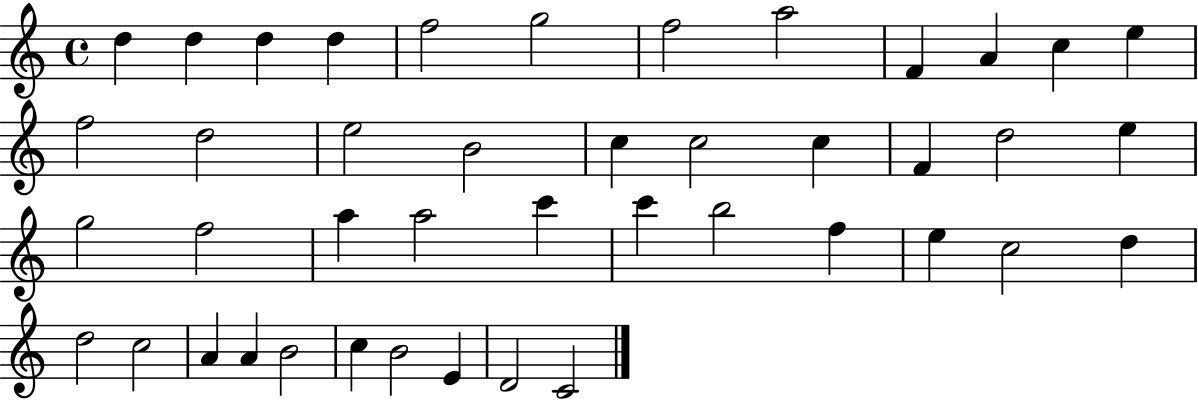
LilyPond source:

{
  \clef treble
  \time 4/4
  \defaultTimeSignature
  \key c \major
  d''4 d''4 d''4 d''4 | f''2 g''2 | f''2 a''2 | f'4 a'4 c''4 e''4 | \break f''2 d''2 | e''2 b'2 | c''4 c''2 c''4 | f'4 d''2 e''4 | \break g''2 f''2 | a''4 a''2 c'''4 | c'''4 b''2 f''4 | e''4 c''2 d''4 | \break d''2 c''2 | a'4 a'4 b'2 | c''4 b'2 e'4 | d'2 c'2 | \break \bar "|."
}